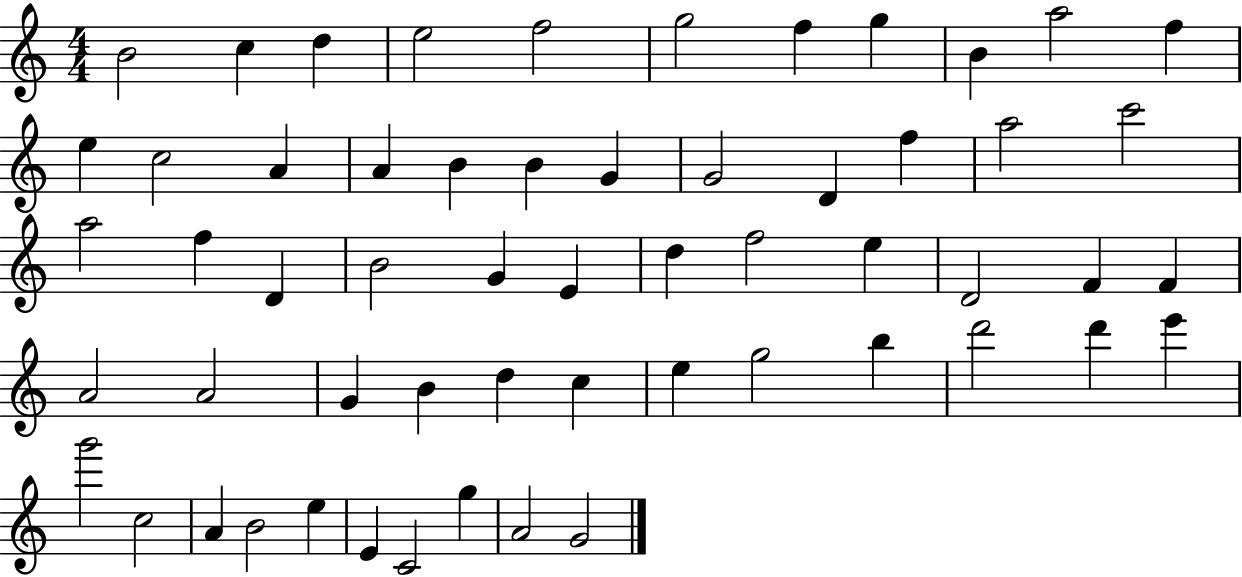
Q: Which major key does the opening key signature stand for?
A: C major